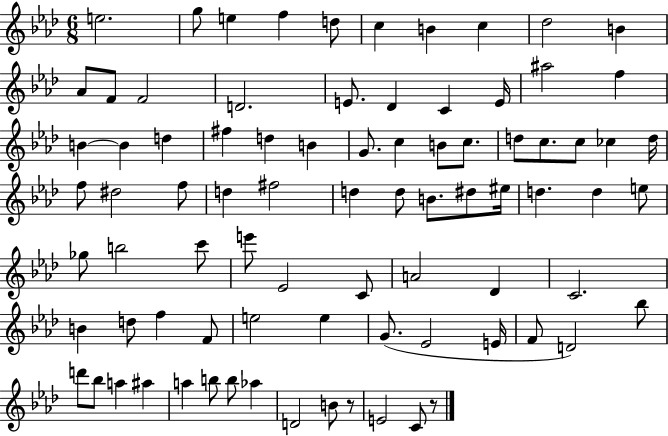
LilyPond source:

{
  \clef treble
  \numericTimeSignature
  \time 6/8
  \key aes \major
  e''2. | g''8 e''4 f''4 d''8 | c''4 b'4 c''4 | des''2 b'4 | \break aes'8 f'8 f'2 | d'2. | e'8. des'4 c'4 e'16 | ais''2 f''4 | \break b'4~ b'4 d''4 | fis''4 d''4 b'4 | g'8. c''4 b'8 c''8. | d''8 c''8. c''8 ces''4 d''16 | \break f''8 dis''2 f''8 | d''4 fis''2 | d''4 d''8 b'8. dis''8 eis''16 | d''4. d''4 e''8 | \break ges''8 b''2 c'''8 | e'''8 ees'2 c'8 | a'2 des'4 | c'2. | \break b'4 d''8 f''4 f'8 | e''2 e''4 | g'8.( ees'2 e'16 | f'8 d'2) bes''8 | \break d'''8 bes''8 a''4 ais''4 | a''4 b''8 b''8 aes''4 | d'2 b'8 r8 | e'2 c'8 r8 | \break \bar "|."
}